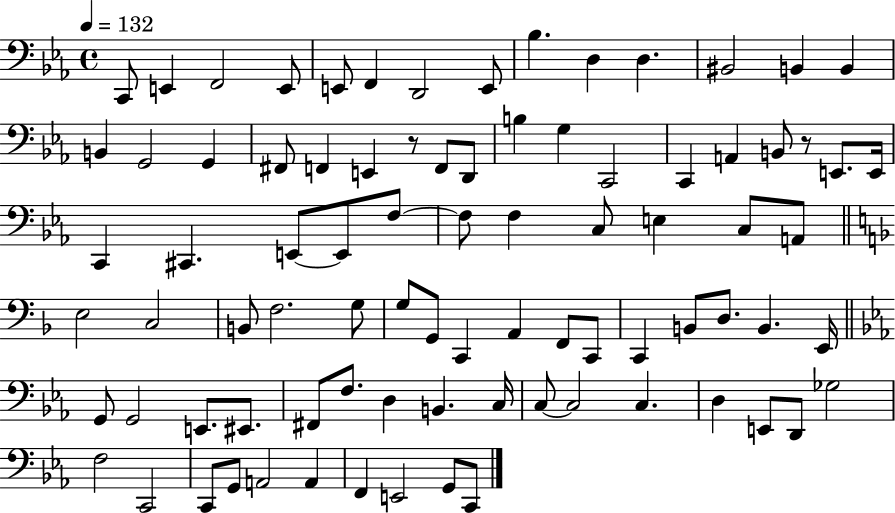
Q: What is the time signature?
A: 4/4